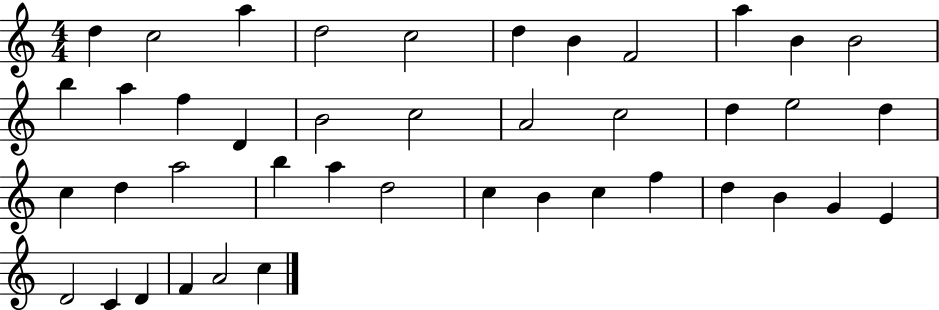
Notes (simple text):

D5/q C5/h A5/q D5/h C5/h D5/q B4/q F4/h A5/q B4/q B4/h B5/q A5/q F5/q D4/q B4/h C5/h A4/h C5/h D5/q E5/h D5/q C5/q D5/q A5/h B5/q A5/q D5/h C5/q B4/q C5/q F5/q D5/q B4/q G4/q E4/q D4/h C4/q D4/q F4/q A4/h C5/q